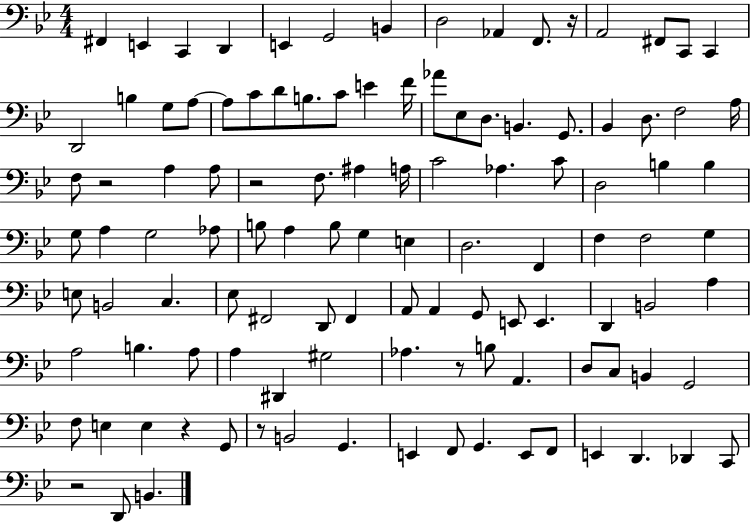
{
  \clef bass
  \numericTimeSignature
  \time 4/4
  \key bes \major
  fis,4 e,4 c,4 d,4 | e,4 g,2 b,4 | d2 aes,4 f,8. r16 | a,2 fis,8 c,8 c,4 | \break d,2 b4 g8 a8~ | a8 c'8 d'8 b8. c'8 e'4 f'16 | aes'8 ees8 d8. b,4. g,8. | bes,4 d8. f2 a16 | \break f8 r2 a4 a8 | r2 f8. ais4 a16 | c'2 aes4. c'8 | d2 b4 b4 | \break g8 a4 g2 aes8 | b8 a4 b8 g4 e4 | d2. f,4 | f4 f2 g4 | \break e8 b,2 c4. | ees8 fis,2 d,8 fis,4 | a,8 a,4 g,8 e,8 e,4. | d,4 b,2 a4 | \break a2 b4. a8 | a4 dis,4 gis2 | aes4. r8 b8 a,4. | d8 c8 b,4 g,2 | \break f8 e4 e4 r4 g,8 | r8 b,2 g,4. | e,4 f,8 g,4. e,8 f,8 | e,4 d,4. des,4 c,8 | \break r2 d,8 b,4. | \bar "|."
}